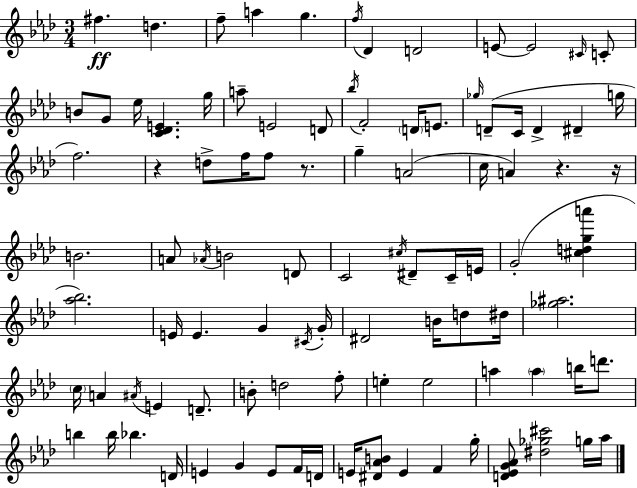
X:1
T:
M:3/4
L:1/8
K:Fm
!ff!^f3 =d3 | !tenuto!f =a2 g3 | {/f/2} D2 =D4 | =E- =E4 {^C/2} .=C |
=B G e/2 [CD=E]3 g/2 | !tenuto!=a =E4 =D | {/b/2} .F4 =D/2 =E3/2 | {_g/2} (!tenuto!=D C/2 !accent!=D2 !tenuto!^D2 =g/2 |
f6) | z2 !accent!=d f/2 f z3/2 | !tenuto!g2 (=A4 | c/2 =A2) z3 z/2 |
=B6 | =A {/_A/2} =B4 =D | C4 {/^c/2} !tenuto!^D !tenuto!=C/2 =E/2 | (.G4 [^c=dg=a']2 |
[ab]6) | =E/2 =E3 G2 {/^C/2} .G/2 | ^D4 =B/2 =d ^d/2 | [_g^a]6 |
c/2 =A2 {/^A/2} =E2 !tenuto!=D3/2 | .=B =d4 .f | .=e2 =e4 | =a2 =a2 =b/2 =d'3/2 |
=b2 =b/2 _b3 =D/2 | =E2 G2 =E F/2 =D/2 | =E/2 [^DA=B] =E2 F2 .g/2 | [=DEGA] [^d_g^c']4 =g/2 a/2 |]